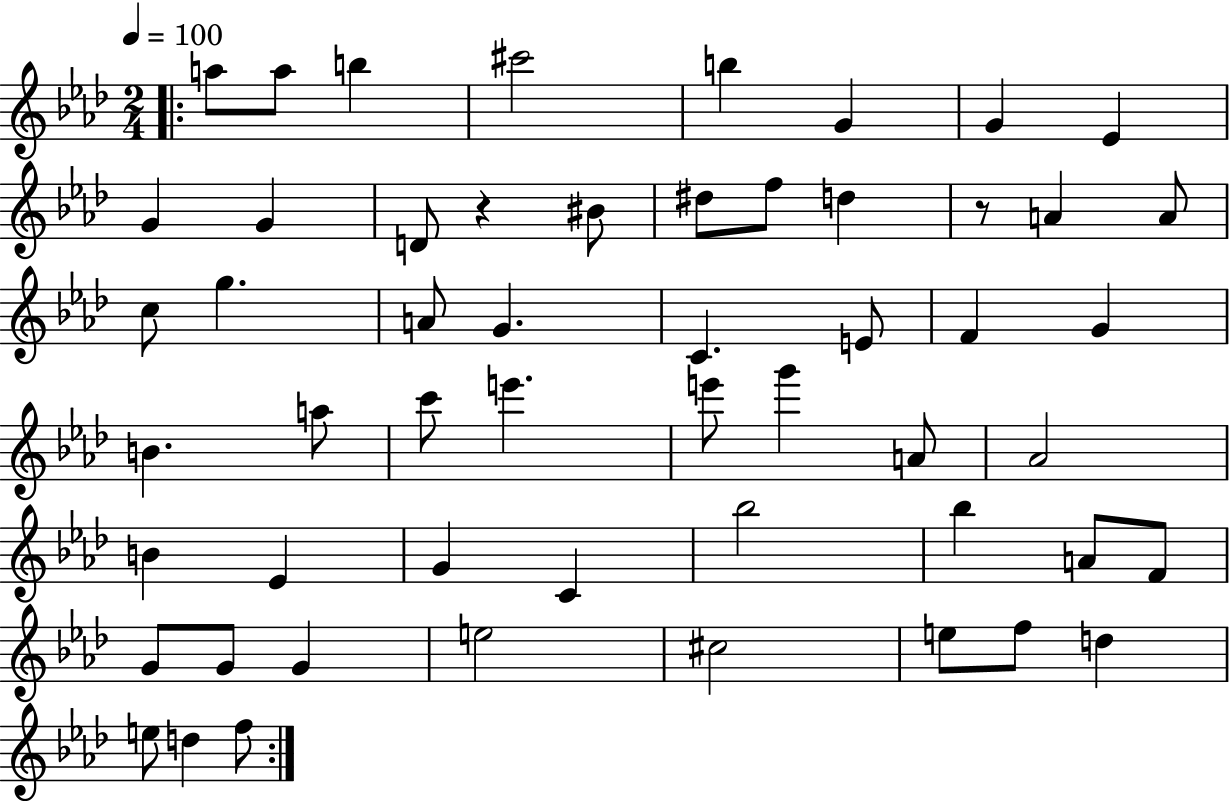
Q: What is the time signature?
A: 2/4